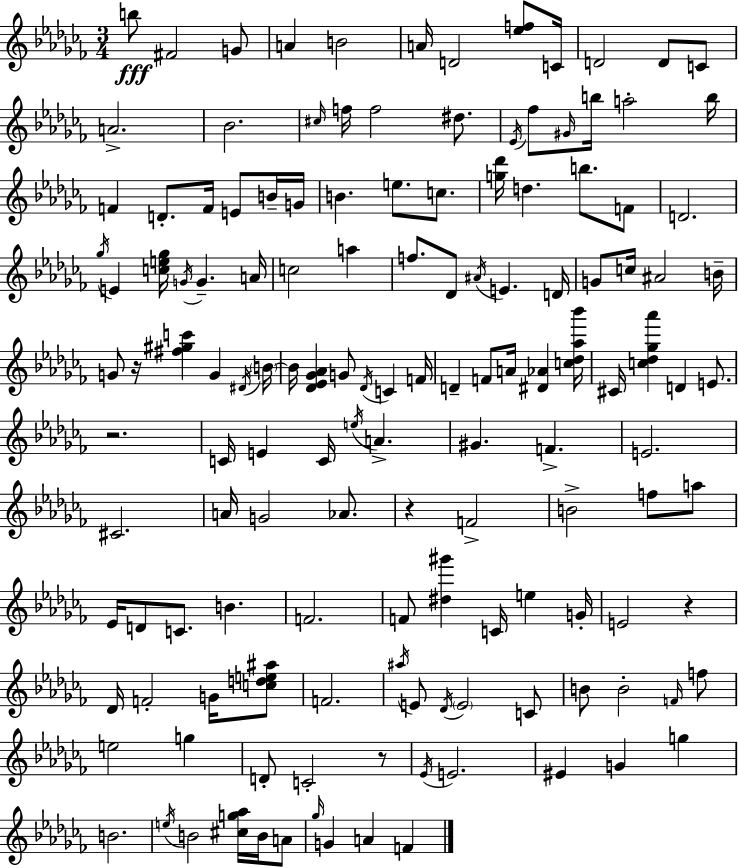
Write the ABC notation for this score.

X:1
T:
M:3/4
L:1/8
K:Abm
!fff!=b ^F4 =G | =A2 =B4 | =A/2 =D4 [e=f] =C/2 | =D4 =D =C |
!accent!=A6 | B6 | {^c/2} =f/2 =f4 ^d3/2 | {/E/2} f {^G/2} =b/2 .=a4 =b/2 |
=F2 .=D3/2 =F/2 =E !tenuto!=B/2 =G/2 | =B3 =e3/2 =c3/2 | [=gd']/2 =d3 =b3/2 =F | =D6 |
{/g/2} =E2 [=c=eg]/2 {/=G/2} !tenuto!=G3 =A/2 | =c4 =a2 | =f3/2 D {/^A/2} =E3 =D/2 | =G =c/2 ^A4 !tenuto!=B/2 |
=G z/2 [^f^g=c']2 =G2 {/^D/2} =B/2- | =B/2 [DEGA]2 =G {/D/2} =C2 =F/2 | !tenuto!=D2 =F =A/2 [^D_A]2 [=c_d_ab']/2 | ^C/2 [=cdga']2 =D2 =E3/2 |
z6 | =C/2 =E2 =C/2 {/=e/2} !accent!=A3 | ^G3 !accent!=F3 | =E6 |
^C6 | =A/2 =G4 _A3/2 | z2 !accent!=F4 | !accent!=B4 =f =a |
E/2 =D =C3/2 =B3 | =F6 | =F [^d^g']2 =C/2 =e2 .=G/2 | =E4 z2 |
D/2 .=F4 =G/2 [=c=d=e^a] | =F6 | {/^a/2} =E {/D/2} =E4 =C | =B .=B4 {=F/2} =f |
=e4 =g2 | .=D .=C4 z | {/E/2} =E6 | ^E2 =G2 =g2 |
=B6 | {/=e/2} =B4 [^c=ga]/2 =B/2 =A | {g/2} =G2 =A2 =F2 |]